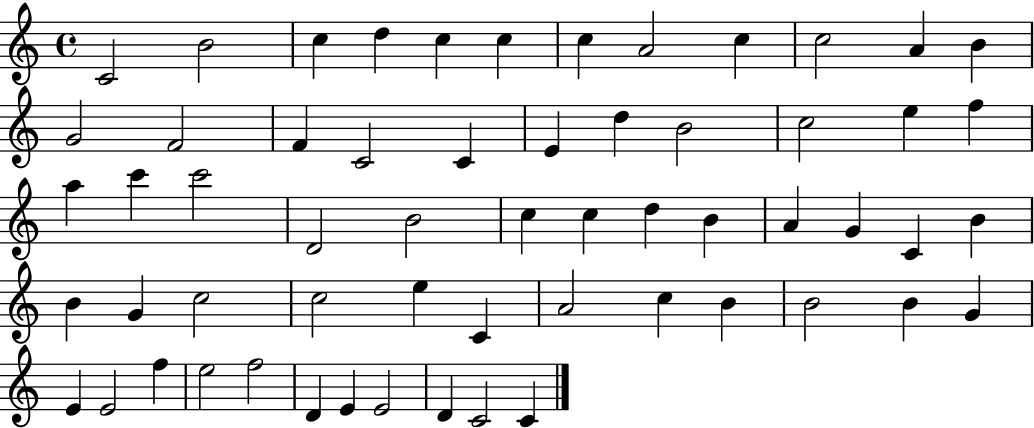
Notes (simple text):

C4/h B4/h C5/q D5/q C5/q C5/q C5/q A4/h C5/q C5/h A4/q B4/q G4/h F4/h F4/q C4/h C4/q E4/q D5/q B4/h C5/h E5/q F5/q A5/q C6/q C6/h D4/h B4/h C5/q C5/q D5/q B4/q A4/q G4/q C4/q B4/q B4/q G4/q C5/h C5/h E5/q C4/q A4/h C5/q B4/q B4/h B4/q G4/q E4/q E4/h F5/q E5/h F5/h D4/q E4/q E4/h D4/q C4/h C4/q